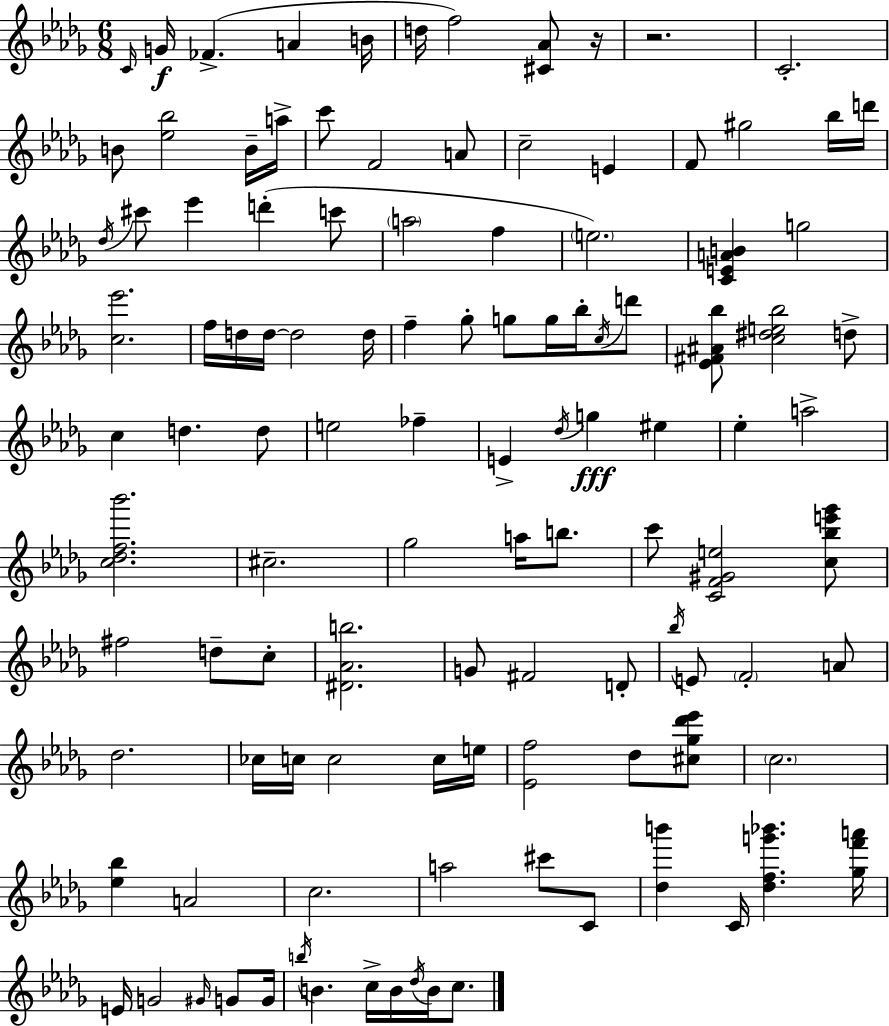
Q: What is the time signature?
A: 6/8